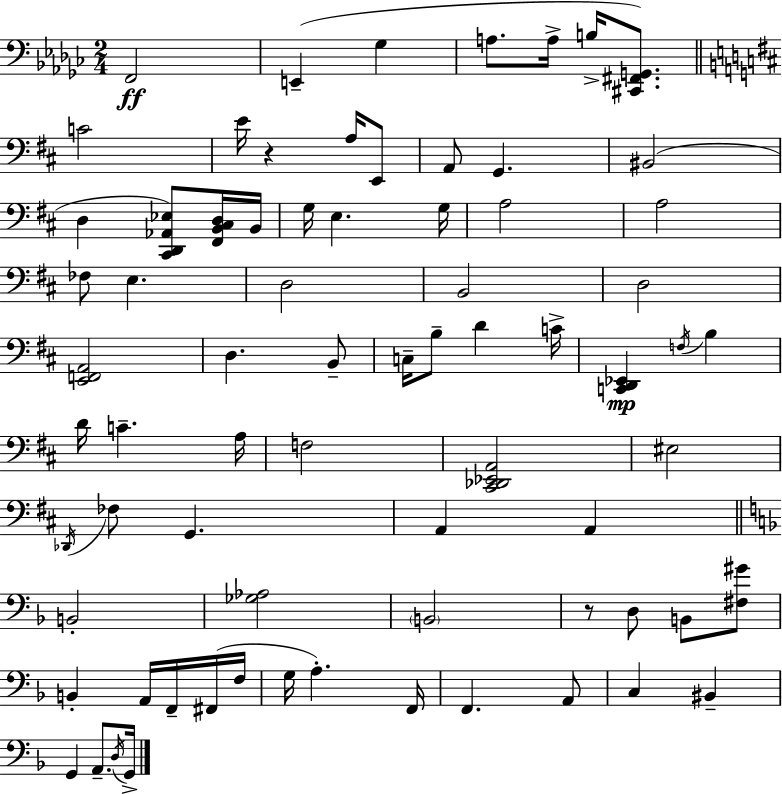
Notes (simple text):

F2/h E2/q Gb3/q A3/e. A3/s B3/s [C#2,F#2,G2]/e. C4/h E4/s R/q A3/s E2/e A2/e G2/q. B#2/h D3/q [C#2,D2,Ab2,Eb3]/e [F#2,B2,C#3,D3]/s B2/s G3/s E3/q. G3/s A3/h A3/h Fb3/e E3/q. D3/h B2/h D3/h [E2,F2,A2]/h D3/q. B2/e C3/s B3/e D4/q C4/s [C2,D2,Eb2]/q {F3/s} B3/q D4/s C4/q. A3/s F3/h [C#2,Db2,Eb2,A2]/h E#3/h {Db2/s} Fb3/e G2/q. A2/q A2/q B2/h [Gb3,Ab3]/h B2/h R/e D3/e B2/e [F#3,G#4]/e B2/q A2/s F2/s F#2/s F3/s G3/s A3/q. F2/s F2/q. A2/e C3/q B#2/q G2/q A2/e. {D3/s} G2/s